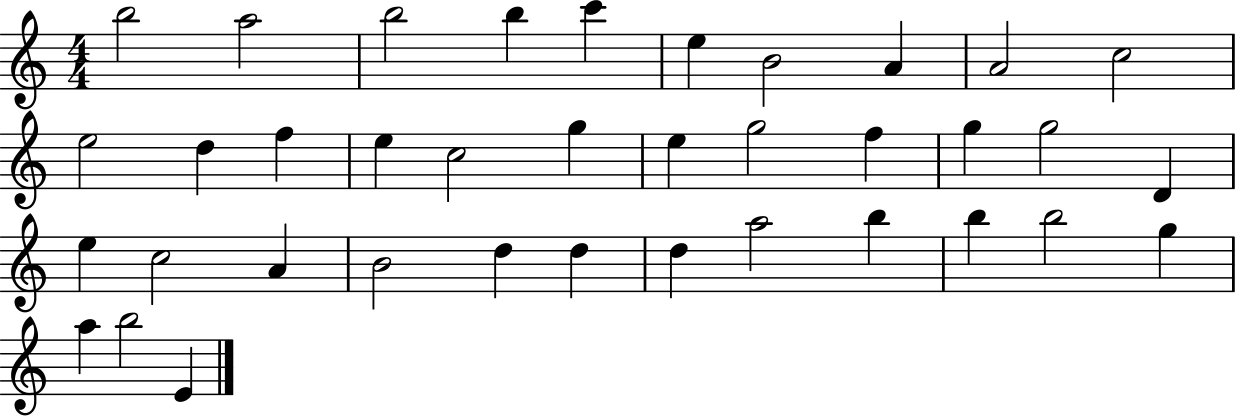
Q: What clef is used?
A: treble